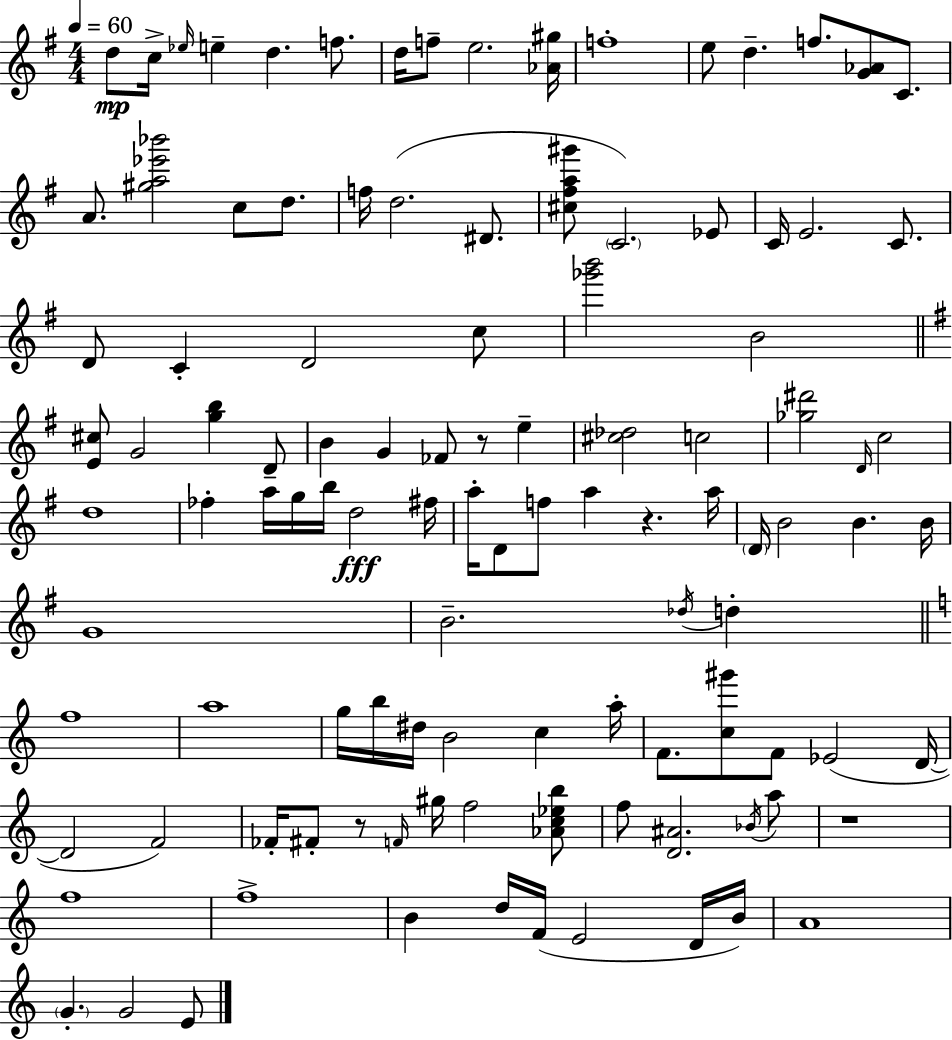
D5/e C5/s {Eb5/s} E5/q D5/q. F5/e. D5/s F5/e E5/h. [Ab4,G#5]/s F5/w E5/e D5/q. F5/e. [G4,Ab4]/e C4/e. A4/e. [G#5,A5,Eb6,Bb6]/h C5/e D5/e. F5/s D5/h. D#4/e. [C#5,F#5,A5,G#6]/e C4/h. Eb4/e C4/s E4/h. C4/e. D4/e C4/q D4/h C5/e [Gb6,B6]/h B4/h [E4,C#5]/e G4/h [G5,B5]/q D4/e B4/q G4/q Fb4/e R/e E5/q [C#5,Db5]/h C5/h [Gb5,D#6]/h {D4/s} C5/h D5/w Fb5/q A5/s G5/s B5/s D5/h F#5/s A5/s D4/e F5/e A5/q R/q. A5/s D4/s B4/h B4/q. B4/s G4/w B4/h. {Db5/s} D5/q F5/w A5/w G5/s B5/s D#5/s B4/h C5/q A5/s F4/e. [C5,G#6]/e F4/e Eb4/h D4/s D4/h F4/h Fb4/s F#4/e R/e {F4/s} G#5/s F5/h [Ab4,C5,Eb5,B5]/e F5/e [D4,A#4]/h. {Bb4/s} A5/e R/w F5/w F5/w B4/q D5/s F4/s E4/h D4/s B4/s A4/w G4/q. G4/h E4/e